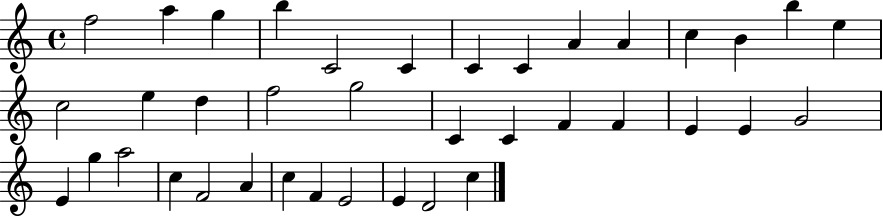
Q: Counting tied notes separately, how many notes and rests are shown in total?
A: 38